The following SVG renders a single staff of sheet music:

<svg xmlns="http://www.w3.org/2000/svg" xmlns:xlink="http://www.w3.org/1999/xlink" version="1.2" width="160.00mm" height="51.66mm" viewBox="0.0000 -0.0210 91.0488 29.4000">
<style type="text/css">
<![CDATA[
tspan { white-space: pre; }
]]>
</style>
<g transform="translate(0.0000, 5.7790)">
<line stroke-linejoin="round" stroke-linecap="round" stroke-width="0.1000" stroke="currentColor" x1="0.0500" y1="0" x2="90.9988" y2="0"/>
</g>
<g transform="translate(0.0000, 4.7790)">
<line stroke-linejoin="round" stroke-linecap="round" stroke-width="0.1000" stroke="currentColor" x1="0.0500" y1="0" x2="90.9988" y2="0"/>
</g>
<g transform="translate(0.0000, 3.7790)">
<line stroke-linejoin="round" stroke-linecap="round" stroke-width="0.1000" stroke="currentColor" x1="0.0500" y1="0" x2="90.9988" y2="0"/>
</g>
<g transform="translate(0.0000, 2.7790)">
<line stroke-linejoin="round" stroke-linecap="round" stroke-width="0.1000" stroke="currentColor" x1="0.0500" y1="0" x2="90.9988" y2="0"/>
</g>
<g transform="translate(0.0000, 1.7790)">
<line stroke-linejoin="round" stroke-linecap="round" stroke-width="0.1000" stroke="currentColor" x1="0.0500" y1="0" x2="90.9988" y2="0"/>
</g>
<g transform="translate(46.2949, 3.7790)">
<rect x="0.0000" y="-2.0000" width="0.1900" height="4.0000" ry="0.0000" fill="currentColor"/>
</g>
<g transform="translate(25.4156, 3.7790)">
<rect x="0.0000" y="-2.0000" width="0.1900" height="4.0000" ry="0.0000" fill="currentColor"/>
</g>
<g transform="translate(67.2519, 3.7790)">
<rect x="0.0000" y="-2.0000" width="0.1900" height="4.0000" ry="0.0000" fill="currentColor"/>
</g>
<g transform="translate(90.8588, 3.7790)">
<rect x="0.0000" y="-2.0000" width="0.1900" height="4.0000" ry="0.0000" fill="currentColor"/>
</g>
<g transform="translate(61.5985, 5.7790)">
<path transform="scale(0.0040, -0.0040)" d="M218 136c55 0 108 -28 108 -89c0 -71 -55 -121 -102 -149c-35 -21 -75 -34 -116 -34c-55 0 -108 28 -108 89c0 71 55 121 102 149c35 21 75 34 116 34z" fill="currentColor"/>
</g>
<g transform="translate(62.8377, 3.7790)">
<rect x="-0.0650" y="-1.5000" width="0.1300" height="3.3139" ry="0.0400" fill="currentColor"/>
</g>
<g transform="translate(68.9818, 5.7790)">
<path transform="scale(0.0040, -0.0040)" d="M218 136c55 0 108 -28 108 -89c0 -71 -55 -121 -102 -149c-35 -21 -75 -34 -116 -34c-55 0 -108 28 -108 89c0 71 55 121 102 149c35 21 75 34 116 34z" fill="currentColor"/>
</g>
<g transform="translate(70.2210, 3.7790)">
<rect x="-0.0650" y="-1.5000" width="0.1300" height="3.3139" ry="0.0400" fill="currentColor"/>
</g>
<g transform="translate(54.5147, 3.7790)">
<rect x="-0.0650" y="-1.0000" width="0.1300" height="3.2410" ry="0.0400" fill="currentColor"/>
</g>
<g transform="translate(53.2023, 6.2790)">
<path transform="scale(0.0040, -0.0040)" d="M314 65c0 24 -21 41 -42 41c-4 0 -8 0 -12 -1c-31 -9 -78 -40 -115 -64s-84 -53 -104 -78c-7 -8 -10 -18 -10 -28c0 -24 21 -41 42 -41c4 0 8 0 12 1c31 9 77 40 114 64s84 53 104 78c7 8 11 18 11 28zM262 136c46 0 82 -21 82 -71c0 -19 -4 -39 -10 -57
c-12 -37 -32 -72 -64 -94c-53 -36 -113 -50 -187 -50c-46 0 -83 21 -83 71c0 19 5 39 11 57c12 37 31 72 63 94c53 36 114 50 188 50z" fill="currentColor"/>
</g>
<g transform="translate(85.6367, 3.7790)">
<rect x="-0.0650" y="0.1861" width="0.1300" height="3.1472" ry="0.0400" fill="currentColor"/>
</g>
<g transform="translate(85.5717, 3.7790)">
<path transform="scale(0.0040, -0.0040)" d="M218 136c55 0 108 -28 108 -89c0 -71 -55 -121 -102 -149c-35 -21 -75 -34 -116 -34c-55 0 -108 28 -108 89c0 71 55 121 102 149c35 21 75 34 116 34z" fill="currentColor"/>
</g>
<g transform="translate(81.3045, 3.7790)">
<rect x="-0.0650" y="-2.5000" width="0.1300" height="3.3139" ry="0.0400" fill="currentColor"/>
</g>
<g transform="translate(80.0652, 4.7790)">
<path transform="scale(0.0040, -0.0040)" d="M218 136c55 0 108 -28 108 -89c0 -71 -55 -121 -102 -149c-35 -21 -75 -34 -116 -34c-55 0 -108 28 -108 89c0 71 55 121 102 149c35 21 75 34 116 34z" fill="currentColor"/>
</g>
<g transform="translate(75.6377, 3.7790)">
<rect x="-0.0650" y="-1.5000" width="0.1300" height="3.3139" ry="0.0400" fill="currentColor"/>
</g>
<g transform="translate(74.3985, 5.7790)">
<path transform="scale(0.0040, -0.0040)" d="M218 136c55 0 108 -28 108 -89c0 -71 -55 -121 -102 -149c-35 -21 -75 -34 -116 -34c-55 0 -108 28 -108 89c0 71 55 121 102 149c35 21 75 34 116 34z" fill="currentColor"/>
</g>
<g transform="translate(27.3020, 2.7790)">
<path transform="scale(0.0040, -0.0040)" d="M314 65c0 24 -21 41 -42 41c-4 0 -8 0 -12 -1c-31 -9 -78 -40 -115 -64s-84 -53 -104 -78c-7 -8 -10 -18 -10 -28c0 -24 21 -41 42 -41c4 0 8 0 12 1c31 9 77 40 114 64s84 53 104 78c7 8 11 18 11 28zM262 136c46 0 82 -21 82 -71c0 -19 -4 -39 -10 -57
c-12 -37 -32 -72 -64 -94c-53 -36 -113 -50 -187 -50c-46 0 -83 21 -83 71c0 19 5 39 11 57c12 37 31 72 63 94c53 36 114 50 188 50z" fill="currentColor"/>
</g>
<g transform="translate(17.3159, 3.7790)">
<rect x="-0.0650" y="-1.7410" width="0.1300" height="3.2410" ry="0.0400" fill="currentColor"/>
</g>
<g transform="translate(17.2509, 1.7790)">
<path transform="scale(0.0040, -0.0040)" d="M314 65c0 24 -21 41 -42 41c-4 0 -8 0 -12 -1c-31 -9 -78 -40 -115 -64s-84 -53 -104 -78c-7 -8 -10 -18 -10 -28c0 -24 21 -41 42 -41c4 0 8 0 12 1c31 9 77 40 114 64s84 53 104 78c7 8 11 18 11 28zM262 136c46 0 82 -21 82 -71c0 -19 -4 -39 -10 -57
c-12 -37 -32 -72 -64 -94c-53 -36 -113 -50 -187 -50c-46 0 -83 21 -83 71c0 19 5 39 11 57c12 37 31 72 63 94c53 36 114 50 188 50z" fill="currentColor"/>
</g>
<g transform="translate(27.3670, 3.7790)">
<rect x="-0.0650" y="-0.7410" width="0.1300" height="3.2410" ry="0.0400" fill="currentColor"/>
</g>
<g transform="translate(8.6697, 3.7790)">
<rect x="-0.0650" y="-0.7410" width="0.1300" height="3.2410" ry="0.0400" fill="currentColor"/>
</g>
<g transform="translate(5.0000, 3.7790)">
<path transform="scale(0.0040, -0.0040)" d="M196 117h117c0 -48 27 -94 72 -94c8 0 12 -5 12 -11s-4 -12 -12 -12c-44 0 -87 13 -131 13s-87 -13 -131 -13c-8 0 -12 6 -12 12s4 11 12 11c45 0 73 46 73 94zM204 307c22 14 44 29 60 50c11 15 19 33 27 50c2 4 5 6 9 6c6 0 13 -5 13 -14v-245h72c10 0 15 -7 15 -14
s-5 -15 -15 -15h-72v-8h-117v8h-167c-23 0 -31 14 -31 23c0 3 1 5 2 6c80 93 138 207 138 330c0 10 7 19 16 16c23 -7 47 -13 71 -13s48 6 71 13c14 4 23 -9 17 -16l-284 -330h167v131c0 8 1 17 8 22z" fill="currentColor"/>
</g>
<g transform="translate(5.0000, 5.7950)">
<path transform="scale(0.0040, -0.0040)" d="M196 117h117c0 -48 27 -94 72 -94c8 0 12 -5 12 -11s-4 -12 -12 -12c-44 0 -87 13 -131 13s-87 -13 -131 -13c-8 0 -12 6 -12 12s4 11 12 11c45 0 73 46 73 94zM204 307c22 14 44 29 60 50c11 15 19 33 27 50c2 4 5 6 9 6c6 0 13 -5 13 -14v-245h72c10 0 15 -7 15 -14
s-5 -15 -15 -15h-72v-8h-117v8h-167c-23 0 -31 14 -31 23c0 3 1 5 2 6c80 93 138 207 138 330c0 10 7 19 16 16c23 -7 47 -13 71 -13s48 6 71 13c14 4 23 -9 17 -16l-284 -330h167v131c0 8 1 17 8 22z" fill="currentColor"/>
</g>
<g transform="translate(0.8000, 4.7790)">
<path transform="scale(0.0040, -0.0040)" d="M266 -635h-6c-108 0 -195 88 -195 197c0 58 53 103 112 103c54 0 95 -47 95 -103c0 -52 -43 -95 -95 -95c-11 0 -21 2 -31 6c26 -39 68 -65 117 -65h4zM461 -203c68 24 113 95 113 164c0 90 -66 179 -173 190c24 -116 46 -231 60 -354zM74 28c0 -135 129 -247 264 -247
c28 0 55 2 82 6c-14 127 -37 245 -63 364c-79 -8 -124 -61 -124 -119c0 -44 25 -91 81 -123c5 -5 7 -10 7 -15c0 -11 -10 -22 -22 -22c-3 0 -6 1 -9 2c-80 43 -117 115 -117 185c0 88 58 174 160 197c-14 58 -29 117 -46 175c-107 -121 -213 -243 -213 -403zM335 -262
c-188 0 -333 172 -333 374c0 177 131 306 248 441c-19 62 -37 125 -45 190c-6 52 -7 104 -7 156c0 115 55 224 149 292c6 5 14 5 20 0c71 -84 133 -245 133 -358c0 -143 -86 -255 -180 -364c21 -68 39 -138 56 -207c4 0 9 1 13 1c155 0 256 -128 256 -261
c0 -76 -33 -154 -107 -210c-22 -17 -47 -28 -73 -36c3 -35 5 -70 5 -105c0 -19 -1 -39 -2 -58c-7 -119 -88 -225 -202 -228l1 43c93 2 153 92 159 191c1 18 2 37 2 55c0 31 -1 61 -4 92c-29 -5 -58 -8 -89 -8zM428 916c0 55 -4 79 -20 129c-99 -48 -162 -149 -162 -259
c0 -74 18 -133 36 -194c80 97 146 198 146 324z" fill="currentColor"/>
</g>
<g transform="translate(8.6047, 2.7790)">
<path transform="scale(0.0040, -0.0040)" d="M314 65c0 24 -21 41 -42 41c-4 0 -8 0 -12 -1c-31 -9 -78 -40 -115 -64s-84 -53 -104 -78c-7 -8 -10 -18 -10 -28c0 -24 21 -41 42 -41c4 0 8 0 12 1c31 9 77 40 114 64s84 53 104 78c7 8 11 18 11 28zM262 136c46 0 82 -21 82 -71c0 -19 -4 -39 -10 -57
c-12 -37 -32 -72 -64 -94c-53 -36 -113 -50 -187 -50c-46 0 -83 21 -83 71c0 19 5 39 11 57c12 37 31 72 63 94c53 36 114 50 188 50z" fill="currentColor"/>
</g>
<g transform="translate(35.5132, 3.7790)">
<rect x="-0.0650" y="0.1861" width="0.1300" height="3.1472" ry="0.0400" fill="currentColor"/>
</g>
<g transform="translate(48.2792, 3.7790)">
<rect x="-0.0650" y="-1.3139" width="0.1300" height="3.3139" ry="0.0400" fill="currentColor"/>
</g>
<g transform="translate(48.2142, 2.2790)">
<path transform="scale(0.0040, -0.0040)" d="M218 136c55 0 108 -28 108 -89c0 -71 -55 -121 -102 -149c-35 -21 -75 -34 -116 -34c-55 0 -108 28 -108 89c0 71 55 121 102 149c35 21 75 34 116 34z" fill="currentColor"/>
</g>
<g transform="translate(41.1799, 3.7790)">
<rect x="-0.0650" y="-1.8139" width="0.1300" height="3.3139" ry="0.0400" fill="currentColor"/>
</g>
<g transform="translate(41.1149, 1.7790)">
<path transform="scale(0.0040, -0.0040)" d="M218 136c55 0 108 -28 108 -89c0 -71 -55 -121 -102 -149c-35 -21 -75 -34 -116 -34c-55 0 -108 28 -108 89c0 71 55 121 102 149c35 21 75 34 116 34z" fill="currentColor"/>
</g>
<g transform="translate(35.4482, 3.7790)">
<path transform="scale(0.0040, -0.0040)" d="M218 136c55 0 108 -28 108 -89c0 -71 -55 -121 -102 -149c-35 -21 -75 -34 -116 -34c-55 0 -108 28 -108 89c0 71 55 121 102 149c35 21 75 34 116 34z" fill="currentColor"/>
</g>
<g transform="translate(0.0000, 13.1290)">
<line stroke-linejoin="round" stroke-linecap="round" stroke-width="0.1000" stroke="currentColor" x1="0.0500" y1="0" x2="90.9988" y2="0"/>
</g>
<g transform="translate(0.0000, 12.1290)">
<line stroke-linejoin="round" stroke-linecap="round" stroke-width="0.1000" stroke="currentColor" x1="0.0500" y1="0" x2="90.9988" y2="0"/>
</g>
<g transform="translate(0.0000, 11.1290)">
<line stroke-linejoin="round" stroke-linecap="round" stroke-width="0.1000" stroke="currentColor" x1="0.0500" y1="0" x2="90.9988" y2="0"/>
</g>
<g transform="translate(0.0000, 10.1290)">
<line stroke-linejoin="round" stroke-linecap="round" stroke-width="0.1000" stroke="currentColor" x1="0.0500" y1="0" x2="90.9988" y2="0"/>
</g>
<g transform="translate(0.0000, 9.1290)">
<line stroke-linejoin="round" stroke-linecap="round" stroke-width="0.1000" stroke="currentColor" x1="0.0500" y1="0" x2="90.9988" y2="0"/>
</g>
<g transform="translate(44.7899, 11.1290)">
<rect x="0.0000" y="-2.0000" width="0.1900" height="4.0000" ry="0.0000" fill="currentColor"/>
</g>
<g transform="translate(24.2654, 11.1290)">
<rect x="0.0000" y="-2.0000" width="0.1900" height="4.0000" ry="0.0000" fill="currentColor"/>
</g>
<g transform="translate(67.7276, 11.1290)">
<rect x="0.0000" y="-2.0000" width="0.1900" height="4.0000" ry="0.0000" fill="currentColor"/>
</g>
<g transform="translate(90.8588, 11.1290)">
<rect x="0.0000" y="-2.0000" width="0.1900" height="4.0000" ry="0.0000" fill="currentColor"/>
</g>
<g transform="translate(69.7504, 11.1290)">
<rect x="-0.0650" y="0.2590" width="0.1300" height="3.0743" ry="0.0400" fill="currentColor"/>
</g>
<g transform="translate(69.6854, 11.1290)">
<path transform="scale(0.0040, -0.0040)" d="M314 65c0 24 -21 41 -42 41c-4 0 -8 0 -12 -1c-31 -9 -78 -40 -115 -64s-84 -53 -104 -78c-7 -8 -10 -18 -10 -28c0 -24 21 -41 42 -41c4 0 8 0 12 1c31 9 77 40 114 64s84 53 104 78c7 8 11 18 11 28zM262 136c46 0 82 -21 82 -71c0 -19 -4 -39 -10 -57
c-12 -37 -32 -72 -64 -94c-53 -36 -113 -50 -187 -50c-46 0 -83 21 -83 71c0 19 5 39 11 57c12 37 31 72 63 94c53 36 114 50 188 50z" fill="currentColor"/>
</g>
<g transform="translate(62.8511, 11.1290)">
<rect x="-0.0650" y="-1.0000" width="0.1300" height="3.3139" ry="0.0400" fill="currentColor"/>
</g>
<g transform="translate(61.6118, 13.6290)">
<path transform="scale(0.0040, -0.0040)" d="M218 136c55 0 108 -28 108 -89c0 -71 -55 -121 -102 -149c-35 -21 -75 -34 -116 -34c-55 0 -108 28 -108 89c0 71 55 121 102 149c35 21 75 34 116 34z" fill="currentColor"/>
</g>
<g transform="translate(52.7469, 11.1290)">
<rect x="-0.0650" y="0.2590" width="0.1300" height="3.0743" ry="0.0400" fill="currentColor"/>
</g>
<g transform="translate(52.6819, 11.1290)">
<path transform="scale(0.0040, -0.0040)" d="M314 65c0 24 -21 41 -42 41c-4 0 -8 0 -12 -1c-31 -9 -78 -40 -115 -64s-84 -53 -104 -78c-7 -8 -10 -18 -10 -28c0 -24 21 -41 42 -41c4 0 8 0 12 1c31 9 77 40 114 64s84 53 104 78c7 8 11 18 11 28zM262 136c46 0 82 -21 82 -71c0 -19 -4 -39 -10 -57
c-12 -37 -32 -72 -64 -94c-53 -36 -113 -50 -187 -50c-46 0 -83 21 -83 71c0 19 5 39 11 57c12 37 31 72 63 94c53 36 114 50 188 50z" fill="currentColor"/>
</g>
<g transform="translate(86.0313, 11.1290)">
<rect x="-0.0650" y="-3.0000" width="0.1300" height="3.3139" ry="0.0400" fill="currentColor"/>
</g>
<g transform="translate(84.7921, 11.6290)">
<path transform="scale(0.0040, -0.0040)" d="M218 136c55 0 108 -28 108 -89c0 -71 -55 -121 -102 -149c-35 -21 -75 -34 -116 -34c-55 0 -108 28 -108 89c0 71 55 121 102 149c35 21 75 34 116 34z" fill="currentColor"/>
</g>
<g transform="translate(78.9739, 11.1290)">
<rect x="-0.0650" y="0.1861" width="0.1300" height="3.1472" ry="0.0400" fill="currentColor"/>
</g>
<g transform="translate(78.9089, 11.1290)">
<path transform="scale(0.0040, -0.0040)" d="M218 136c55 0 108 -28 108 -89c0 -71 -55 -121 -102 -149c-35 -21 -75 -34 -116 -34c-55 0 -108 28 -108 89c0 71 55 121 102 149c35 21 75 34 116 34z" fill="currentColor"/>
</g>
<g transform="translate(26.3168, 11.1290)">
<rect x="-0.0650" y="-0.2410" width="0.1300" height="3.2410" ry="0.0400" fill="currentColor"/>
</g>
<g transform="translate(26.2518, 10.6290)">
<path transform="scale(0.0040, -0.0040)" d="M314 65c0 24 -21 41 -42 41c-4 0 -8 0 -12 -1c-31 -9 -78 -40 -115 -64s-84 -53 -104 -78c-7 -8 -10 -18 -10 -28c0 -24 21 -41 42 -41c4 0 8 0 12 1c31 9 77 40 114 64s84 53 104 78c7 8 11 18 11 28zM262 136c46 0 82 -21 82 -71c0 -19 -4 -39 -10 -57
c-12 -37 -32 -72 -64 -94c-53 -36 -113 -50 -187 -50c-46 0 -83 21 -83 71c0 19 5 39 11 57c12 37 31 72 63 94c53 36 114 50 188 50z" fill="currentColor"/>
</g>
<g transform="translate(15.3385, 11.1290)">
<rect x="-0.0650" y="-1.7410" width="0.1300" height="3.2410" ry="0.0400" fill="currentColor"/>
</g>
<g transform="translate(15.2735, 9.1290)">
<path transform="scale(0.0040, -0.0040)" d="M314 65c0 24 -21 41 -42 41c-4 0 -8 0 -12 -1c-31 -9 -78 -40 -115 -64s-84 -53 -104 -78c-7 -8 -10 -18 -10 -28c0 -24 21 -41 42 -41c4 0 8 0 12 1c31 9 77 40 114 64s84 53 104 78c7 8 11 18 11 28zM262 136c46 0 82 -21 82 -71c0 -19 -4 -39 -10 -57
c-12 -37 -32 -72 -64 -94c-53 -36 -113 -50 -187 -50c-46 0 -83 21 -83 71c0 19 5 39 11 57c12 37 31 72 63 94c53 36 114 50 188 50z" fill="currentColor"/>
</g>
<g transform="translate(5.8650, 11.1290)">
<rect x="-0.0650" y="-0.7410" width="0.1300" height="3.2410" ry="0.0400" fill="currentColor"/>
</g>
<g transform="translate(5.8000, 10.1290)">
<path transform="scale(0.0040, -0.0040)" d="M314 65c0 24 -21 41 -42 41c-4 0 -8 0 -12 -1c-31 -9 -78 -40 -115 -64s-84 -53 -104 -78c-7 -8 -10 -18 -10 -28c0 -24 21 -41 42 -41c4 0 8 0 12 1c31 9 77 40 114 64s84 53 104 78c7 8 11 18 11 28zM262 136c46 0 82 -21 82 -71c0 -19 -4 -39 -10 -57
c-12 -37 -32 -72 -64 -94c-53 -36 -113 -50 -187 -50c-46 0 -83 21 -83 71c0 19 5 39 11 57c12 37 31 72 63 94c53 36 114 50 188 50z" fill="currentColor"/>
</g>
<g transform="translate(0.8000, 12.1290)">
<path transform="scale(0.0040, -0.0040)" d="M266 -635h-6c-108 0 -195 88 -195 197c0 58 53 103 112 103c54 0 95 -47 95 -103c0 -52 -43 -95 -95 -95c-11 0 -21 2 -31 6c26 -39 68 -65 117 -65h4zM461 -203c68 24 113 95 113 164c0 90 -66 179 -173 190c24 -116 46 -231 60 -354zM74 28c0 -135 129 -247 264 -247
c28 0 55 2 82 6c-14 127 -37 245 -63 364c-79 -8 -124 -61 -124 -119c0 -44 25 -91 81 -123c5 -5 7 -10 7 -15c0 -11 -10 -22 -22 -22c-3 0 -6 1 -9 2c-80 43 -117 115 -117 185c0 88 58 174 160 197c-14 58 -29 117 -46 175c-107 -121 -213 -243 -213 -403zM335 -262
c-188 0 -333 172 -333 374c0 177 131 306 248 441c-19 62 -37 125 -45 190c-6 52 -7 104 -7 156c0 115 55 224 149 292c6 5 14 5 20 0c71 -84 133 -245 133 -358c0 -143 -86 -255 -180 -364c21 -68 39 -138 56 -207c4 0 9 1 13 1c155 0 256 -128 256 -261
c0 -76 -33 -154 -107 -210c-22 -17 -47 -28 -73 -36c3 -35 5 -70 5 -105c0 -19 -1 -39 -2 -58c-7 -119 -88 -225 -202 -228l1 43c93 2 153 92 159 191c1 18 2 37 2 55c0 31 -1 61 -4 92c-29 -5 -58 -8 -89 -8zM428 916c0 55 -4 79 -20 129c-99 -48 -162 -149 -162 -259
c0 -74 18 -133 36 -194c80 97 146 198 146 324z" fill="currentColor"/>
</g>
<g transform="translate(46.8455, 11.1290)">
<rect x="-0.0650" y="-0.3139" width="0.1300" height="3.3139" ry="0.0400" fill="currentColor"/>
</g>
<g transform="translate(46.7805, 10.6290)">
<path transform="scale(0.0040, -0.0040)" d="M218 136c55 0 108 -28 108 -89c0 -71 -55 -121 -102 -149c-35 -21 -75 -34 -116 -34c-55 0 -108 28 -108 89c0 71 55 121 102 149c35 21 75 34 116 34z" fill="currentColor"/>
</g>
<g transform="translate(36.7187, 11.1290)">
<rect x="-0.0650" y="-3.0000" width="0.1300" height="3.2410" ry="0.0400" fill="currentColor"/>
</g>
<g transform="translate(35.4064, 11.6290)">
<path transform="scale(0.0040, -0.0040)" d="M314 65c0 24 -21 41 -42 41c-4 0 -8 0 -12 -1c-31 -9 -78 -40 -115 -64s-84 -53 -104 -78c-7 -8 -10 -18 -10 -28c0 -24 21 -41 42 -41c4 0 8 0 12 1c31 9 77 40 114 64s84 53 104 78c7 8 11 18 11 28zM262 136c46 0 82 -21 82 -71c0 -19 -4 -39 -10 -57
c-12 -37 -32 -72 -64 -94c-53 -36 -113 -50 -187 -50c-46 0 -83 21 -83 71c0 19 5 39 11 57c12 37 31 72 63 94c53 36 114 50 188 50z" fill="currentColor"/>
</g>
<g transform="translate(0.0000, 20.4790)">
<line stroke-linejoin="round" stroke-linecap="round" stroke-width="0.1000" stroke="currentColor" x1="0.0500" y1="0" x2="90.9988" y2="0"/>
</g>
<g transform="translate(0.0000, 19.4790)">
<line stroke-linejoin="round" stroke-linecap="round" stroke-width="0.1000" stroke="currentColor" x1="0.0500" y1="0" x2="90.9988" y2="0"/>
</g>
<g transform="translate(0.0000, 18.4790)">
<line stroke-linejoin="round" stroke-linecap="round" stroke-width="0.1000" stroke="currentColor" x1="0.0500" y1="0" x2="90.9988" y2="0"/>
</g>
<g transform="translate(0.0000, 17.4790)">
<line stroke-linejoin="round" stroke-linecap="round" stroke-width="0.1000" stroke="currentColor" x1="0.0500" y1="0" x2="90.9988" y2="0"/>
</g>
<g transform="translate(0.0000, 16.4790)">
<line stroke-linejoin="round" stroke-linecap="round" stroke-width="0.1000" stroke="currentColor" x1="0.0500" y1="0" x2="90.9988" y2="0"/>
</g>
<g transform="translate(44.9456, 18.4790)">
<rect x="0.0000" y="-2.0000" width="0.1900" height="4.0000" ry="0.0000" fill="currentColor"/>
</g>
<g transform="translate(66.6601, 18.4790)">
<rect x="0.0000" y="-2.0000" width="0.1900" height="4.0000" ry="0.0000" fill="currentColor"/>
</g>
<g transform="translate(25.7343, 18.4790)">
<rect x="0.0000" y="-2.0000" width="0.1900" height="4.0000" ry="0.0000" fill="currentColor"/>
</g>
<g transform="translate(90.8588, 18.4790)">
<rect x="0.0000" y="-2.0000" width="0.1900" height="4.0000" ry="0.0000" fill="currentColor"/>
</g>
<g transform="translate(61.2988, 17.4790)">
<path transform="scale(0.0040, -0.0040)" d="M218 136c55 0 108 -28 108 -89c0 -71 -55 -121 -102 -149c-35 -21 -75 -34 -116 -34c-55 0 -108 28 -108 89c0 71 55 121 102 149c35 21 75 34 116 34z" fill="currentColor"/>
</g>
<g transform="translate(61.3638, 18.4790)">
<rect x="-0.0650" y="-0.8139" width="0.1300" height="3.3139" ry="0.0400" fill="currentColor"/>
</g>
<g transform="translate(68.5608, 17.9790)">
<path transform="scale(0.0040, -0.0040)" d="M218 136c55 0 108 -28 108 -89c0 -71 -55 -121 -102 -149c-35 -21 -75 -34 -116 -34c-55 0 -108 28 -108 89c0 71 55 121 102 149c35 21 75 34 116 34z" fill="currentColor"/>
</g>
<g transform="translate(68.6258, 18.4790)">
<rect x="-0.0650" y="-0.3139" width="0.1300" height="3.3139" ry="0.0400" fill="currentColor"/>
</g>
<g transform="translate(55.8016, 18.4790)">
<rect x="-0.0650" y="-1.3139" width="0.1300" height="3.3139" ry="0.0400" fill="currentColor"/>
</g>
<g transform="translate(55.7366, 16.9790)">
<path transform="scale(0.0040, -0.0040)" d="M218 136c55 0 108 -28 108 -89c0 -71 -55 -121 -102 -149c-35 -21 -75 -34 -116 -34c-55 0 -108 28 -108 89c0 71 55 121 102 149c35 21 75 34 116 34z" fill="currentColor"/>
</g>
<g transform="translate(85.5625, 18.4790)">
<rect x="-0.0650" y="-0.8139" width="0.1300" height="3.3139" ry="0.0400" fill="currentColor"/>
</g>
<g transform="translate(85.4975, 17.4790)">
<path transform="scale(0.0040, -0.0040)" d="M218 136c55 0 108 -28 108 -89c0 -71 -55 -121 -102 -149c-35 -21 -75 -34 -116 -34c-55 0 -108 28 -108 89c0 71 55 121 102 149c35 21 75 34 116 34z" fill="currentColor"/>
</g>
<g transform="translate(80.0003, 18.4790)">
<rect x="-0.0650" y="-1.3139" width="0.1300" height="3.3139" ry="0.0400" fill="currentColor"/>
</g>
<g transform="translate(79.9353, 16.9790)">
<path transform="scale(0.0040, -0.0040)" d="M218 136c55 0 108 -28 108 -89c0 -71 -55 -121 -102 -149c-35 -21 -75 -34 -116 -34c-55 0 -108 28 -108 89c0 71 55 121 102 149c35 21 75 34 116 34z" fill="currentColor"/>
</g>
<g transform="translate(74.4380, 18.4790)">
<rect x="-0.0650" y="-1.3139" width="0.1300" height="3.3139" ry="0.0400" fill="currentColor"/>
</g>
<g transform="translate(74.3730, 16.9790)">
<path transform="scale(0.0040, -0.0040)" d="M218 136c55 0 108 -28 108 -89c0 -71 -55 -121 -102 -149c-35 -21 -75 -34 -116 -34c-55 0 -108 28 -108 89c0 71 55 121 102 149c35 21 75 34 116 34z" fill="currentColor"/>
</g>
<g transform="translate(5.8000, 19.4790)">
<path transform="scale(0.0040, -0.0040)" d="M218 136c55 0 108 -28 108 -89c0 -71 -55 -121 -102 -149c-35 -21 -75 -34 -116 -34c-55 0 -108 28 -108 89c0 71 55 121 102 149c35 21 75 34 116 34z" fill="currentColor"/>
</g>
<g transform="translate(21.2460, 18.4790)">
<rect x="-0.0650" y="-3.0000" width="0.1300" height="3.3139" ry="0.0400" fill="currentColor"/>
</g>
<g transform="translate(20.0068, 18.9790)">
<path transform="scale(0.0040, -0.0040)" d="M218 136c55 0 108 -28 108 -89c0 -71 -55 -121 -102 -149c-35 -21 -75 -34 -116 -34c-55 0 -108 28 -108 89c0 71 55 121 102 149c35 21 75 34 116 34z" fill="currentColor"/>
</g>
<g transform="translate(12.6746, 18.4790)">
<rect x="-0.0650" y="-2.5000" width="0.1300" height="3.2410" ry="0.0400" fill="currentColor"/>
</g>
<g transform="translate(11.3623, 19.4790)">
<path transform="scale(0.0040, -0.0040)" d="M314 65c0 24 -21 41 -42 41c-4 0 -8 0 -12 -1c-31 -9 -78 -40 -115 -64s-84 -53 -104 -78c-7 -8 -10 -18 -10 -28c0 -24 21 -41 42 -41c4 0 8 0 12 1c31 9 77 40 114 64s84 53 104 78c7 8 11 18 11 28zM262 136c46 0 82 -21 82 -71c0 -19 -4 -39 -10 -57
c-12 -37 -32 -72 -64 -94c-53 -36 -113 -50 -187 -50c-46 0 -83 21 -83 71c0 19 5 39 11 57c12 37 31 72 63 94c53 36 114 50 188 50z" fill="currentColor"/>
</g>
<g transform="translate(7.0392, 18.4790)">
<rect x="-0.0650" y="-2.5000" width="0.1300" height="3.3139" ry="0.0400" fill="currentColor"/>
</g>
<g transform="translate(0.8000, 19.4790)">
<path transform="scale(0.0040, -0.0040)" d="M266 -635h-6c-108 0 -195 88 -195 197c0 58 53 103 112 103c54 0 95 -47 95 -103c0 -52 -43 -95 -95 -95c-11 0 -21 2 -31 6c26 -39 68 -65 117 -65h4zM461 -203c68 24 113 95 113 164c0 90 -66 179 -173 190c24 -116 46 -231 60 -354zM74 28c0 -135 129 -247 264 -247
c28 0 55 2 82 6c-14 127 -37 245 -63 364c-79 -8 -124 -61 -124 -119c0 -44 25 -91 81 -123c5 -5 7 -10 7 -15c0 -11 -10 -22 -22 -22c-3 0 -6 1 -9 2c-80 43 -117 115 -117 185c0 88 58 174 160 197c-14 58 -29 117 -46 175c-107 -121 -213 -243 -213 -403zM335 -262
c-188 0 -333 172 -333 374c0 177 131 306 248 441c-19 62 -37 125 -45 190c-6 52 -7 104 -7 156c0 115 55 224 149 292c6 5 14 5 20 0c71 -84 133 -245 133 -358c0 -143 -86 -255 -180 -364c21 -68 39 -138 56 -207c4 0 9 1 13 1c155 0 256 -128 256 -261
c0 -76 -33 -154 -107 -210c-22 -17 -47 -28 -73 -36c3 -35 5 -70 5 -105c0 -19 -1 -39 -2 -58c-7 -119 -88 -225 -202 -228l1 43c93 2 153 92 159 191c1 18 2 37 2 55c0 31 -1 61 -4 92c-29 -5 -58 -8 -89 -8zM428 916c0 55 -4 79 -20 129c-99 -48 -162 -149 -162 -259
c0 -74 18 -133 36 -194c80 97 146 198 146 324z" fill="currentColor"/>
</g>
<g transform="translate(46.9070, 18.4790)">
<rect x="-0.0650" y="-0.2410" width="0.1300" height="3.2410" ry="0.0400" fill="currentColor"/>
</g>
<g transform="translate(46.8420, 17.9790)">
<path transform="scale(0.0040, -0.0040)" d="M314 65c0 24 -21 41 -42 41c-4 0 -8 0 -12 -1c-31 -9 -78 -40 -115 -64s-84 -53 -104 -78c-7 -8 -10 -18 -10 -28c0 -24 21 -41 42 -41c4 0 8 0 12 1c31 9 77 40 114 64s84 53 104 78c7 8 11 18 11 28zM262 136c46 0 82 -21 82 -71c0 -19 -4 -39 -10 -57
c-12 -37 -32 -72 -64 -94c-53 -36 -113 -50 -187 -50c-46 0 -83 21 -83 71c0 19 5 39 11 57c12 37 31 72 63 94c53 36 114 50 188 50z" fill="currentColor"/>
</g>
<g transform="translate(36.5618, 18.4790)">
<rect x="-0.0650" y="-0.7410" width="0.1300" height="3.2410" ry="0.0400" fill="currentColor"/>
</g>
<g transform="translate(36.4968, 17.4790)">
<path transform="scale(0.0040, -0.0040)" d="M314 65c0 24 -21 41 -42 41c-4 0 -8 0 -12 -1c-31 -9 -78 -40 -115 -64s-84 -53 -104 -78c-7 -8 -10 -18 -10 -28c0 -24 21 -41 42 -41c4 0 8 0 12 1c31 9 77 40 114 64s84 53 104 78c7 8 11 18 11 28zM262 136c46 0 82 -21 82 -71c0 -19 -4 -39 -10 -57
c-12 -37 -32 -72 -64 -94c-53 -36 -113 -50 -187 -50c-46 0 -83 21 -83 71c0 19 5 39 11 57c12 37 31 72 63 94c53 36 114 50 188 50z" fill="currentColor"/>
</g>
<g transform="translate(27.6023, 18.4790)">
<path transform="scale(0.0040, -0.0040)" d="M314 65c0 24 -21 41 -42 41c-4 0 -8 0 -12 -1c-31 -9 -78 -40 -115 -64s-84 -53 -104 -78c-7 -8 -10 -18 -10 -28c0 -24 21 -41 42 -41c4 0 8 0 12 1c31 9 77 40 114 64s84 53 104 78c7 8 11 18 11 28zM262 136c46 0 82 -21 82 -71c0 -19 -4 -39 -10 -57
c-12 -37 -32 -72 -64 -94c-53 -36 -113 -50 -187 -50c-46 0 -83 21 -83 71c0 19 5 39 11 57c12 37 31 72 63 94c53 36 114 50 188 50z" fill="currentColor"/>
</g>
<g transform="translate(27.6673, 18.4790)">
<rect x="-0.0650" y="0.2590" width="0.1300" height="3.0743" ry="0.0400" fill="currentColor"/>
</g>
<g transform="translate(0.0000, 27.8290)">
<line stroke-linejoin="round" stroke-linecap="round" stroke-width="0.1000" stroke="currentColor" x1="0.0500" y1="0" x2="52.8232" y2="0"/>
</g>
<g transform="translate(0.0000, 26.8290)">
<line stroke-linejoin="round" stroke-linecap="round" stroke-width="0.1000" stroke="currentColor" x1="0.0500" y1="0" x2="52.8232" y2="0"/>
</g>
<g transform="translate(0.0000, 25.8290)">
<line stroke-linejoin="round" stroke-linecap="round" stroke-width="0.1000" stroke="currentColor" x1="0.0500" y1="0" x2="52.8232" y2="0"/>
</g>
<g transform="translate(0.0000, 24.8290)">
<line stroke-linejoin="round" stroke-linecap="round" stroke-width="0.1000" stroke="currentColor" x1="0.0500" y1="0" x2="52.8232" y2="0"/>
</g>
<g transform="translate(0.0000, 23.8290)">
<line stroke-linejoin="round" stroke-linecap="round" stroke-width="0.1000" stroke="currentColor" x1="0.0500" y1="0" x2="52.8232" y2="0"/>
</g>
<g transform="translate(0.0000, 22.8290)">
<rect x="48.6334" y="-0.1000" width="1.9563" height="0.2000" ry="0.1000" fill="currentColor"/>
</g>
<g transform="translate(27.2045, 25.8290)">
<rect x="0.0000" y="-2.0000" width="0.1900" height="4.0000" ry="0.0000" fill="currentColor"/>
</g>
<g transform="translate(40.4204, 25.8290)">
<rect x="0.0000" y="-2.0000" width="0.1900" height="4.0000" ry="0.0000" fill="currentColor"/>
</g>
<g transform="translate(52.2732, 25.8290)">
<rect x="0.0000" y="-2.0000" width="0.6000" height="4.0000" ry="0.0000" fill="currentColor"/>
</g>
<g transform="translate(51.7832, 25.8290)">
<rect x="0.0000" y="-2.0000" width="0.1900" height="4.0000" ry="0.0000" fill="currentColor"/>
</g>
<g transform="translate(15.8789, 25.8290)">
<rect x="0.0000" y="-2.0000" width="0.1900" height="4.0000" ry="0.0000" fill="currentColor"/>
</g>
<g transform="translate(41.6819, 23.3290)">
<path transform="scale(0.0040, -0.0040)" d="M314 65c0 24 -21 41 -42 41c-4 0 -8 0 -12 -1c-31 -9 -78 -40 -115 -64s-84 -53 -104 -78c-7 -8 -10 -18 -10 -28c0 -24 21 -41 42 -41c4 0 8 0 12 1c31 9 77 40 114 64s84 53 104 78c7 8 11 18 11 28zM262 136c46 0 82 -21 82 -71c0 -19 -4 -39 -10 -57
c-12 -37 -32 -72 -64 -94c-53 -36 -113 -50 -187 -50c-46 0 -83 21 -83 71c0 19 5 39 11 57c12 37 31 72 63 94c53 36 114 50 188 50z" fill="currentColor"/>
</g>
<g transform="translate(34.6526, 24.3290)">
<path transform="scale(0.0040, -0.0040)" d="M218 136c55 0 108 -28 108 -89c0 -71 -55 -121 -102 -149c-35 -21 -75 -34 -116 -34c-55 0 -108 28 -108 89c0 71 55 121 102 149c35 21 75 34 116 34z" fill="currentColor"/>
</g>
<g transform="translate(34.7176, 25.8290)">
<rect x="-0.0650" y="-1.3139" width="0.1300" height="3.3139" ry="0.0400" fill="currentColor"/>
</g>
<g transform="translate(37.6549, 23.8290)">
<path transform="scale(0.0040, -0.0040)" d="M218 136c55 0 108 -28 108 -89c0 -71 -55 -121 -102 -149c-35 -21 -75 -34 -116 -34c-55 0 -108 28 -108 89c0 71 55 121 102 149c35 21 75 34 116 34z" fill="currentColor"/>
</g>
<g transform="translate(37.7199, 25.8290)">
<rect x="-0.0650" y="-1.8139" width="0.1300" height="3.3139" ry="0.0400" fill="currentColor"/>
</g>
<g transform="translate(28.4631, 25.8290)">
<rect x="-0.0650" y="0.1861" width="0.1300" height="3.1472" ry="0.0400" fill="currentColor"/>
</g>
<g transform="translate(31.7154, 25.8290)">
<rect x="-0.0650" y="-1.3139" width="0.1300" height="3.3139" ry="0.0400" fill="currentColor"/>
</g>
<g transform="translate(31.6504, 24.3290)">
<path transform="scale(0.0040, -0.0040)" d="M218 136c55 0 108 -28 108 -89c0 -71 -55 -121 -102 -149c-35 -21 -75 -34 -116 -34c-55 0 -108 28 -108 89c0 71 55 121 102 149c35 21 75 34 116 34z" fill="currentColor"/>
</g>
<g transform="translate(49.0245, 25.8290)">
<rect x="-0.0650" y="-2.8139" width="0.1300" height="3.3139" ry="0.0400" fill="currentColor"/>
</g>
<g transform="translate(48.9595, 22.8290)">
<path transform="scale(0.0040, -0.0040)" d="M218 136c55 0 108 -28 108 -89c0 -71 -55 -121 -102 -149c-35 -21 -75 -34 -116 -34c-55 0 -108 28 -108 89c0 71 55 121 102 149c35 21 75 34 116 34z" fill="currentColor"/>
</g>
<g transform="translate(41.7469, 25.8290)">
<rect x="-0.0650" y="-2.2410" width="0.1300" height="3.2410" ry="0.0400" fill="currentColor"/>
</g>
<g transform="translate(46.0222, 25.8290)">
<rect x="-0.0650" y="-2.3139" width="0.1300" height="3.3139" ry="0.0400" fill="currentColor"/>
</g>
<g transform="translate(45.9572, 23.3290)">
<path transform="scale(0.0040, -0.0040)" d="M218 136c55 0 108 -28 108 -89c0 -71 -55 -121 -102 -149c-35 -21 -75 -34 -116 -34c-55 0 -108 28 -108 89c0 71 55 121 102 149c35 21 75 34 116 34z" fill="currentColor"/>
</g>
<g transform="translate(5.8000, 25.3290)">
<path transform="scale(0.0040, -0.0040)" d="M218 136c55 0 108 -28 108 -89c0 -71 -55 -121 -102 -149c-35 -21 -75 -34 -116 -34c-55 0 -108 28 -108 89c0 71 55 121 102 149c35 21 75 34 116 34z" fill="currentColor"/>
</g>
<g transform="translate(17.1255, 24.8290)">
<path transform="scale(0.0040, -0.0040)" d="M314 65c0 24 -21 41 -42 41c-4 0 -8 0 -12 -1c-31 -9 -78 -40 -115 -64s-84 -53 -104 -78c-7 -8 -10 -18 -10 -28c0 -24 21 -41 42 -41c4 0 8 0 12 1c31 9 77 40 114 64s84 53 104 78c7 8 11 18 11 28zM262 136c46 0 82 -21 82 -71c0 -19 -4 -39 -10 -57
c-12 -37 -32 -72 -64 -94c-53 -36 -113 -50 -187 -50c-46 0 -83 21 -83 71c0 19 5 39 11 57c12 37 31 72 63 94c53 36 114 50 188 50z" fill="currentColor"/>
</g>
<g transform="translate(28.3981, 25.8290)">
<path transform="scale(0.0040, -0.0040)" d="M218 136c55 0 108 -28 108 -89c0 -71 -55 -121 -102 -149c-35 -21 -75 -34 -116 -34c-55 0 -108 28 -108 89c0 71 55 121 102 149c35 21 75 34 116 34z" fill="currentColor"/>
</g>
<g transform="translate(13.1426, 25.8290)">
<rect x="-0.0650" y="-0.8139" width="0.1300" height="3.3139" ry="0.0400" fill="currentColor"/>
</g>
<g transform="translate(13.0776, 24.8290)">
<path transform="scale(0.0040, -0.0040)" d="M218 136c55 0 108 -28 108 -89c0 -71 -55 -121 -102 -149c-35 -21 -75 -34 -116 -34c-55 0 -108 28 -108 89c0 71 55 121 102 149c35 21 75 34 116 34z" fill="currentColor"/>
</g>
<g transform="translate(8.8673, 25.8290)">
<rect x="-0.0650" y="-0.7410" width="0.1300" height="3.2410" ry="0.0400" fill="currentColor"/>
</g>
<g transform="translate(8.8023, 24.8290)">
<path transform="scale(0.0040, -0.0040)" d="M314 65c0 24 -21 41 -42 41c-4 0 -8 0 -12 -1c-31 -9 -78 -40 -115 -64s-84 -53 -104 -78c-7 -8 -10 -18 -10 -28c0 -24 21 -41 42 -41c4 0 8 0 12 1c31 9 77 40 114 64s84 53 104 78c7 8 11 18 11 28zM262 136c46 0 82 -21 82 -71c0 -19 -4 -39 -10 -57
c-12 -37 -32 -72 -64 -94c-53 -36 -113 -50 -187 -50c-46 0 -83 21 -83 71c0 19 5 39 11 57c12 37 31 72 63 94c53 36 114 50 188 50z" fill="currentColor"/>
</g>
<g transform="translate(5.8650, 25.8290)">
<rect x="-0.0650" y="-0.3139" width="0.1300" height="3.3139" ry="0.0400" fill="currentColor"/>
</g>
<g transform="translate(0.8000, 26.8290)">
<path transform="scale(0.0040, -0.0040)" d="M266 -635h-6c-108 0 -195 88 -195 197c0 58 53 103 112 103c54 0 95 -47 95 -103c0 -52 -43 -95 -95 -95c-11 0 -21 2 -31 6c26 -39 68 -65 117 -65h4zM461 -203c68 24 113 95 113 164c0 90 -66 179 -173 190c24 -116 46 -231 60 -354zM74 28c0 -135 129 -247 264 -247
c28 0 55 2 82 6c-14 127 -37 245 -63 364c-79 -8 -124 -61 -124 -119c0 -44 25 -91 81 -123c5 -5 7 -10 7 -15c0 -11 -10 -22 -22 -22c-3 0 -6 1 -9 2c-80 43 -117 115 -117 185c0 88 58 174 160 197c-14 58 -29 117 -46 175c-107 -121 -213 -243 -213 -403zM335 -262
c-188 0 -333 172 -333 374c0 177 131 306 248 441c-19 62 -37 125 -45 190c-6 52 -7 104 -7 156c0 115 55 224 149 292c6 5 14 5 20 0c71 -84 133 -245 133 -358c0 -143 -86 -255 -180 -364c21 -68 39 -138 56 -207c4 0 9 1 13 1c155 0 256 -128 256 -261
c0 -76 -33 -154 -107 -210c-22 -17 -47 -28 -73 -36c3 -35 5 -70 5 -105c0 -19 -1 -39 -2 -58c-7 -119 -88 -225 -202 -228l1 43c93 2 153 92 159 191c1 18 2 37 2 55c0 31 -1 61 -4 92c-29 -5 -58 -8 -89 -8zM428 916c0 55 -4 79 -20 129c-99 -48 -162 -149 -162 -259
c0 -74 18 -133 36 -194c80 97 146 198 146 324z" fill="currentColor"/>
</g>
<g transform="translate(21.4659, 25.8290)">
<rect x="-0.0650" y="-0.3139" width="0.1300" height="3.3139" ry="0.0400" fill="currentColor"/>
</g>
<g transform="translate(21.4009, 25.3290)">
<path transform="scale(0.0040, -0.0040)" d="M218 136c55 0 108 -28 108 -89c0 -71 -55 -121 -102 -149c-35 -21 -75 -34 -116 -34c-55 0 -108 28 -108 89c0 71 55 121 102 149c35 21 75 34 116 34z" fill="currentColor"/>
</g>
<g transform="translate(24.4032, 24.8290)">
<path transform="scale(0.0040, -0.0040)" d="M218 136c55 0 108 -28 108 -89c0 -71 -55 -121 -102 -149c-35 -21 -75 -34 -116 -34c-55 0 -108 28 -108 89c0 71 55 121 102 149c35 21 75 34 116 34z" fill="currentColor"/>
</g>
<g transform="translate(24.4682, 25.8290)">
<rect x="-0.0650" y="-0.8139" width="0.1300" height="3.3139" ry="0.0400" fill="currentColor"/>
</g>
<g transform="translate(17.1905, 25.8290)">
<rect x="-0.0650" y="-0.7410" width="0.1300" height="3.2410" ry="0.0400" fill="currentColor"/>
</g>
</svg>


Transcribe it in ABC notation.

X:1
T:
M:4/4
L:1/8
K:C
d4 f4 | d4 B2 f2 | e2 D4 E2 | E2 E2 G2 B2 |
d4 f4 | c4 A4 | c2 B4 D2 | B4 B2 A2 |
G2 G4 A2 | B4 d4 | c4 e2 d2 | c2 e2 e2 d2 |
c2 d4 d2 | d4 c2 d2 | B2 e2 e2 f2 | g4 g2 a2 |]